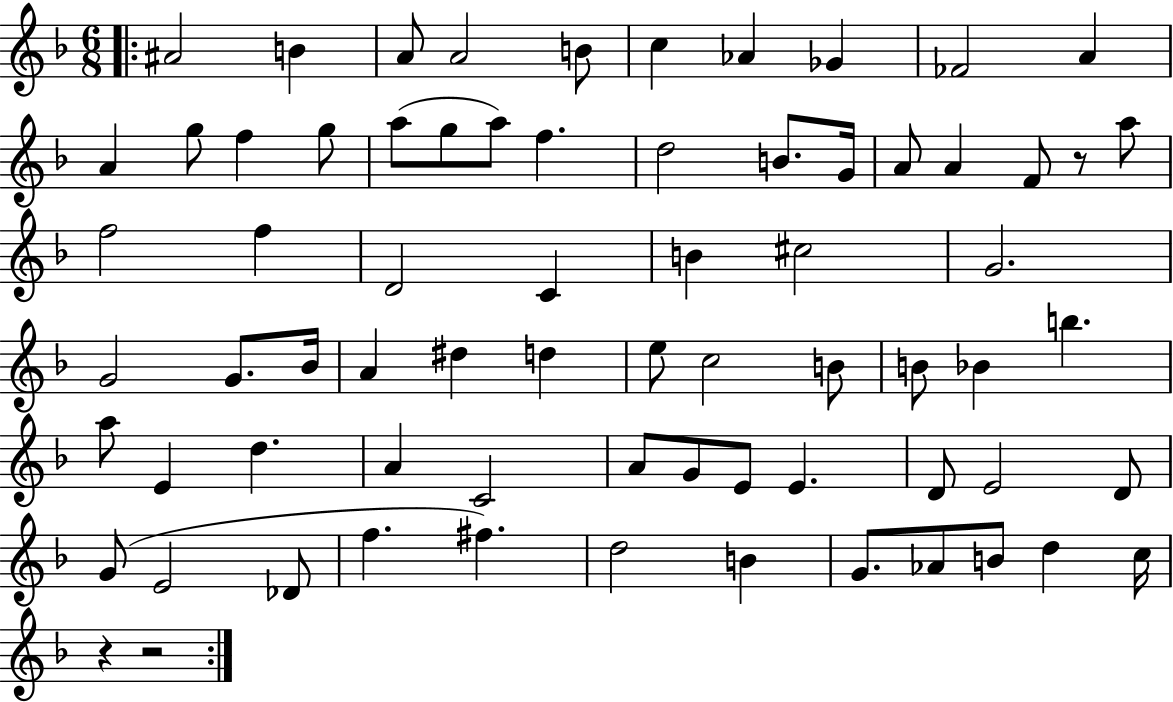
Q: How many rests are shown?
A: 3